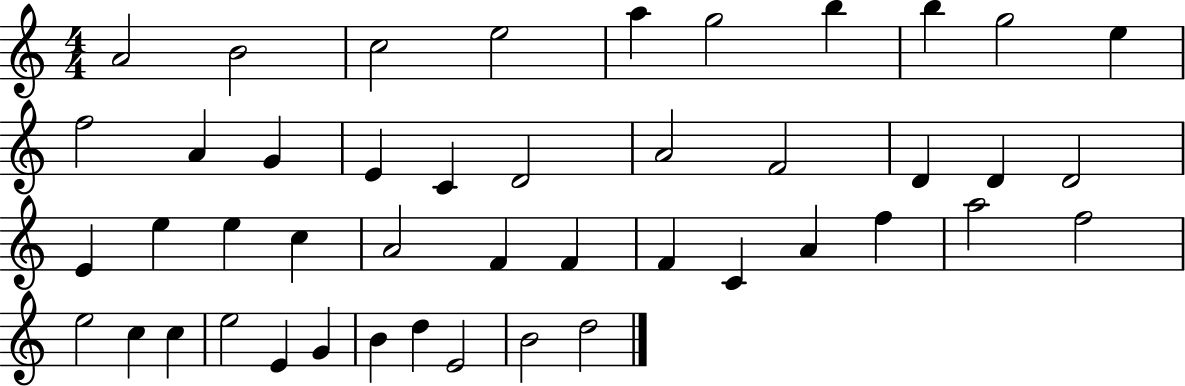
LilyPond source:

{
  \clef treble
  \numericTimeSignature
  \time 4/4
  \key c \major
  a'2 b'2 | c''2 e''2 | a''4 g''2 b''4 | b''4 g''2 e''4 | \break f''2 a'4 g'4 | e'4 c'4 d'2 | a'2 f'2 | d'4 d'4 d'2 | \break e'4 e''4 e''4 c''4 | a'2 f'4 f'4 | f'4 c'4 a'4 f''4 | a''2 f''2 | \break e''2 c''4 c''4 | e''2 e'4 g'4 | b'4 d''4 e'2 | b'2 d''2 | \break \bar "|."
}